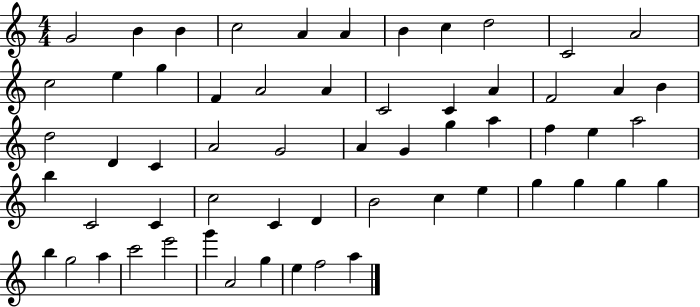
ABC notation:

X:1
T:
M:4/4
L:1/8
K:C
G4 B2 B2 | c4 A2 A2 | B2 c2 d4 | C4 A4 |
c4 e2 g2 | F2 A4 A2 | C4 C2 A2 | F4 A2 B2 |
d4 D2 C2 | A4 G4 | A2 G2 g2 a2 | f2 e2 a4 |
b2 C4 C2 | c4 C2 D2 | B4 c2 e2 | g2 g2 g2 g2 |
b2 g4 a2 | c'4 e'4 | g'2 A4 g2 | e2 f4 a2 |]